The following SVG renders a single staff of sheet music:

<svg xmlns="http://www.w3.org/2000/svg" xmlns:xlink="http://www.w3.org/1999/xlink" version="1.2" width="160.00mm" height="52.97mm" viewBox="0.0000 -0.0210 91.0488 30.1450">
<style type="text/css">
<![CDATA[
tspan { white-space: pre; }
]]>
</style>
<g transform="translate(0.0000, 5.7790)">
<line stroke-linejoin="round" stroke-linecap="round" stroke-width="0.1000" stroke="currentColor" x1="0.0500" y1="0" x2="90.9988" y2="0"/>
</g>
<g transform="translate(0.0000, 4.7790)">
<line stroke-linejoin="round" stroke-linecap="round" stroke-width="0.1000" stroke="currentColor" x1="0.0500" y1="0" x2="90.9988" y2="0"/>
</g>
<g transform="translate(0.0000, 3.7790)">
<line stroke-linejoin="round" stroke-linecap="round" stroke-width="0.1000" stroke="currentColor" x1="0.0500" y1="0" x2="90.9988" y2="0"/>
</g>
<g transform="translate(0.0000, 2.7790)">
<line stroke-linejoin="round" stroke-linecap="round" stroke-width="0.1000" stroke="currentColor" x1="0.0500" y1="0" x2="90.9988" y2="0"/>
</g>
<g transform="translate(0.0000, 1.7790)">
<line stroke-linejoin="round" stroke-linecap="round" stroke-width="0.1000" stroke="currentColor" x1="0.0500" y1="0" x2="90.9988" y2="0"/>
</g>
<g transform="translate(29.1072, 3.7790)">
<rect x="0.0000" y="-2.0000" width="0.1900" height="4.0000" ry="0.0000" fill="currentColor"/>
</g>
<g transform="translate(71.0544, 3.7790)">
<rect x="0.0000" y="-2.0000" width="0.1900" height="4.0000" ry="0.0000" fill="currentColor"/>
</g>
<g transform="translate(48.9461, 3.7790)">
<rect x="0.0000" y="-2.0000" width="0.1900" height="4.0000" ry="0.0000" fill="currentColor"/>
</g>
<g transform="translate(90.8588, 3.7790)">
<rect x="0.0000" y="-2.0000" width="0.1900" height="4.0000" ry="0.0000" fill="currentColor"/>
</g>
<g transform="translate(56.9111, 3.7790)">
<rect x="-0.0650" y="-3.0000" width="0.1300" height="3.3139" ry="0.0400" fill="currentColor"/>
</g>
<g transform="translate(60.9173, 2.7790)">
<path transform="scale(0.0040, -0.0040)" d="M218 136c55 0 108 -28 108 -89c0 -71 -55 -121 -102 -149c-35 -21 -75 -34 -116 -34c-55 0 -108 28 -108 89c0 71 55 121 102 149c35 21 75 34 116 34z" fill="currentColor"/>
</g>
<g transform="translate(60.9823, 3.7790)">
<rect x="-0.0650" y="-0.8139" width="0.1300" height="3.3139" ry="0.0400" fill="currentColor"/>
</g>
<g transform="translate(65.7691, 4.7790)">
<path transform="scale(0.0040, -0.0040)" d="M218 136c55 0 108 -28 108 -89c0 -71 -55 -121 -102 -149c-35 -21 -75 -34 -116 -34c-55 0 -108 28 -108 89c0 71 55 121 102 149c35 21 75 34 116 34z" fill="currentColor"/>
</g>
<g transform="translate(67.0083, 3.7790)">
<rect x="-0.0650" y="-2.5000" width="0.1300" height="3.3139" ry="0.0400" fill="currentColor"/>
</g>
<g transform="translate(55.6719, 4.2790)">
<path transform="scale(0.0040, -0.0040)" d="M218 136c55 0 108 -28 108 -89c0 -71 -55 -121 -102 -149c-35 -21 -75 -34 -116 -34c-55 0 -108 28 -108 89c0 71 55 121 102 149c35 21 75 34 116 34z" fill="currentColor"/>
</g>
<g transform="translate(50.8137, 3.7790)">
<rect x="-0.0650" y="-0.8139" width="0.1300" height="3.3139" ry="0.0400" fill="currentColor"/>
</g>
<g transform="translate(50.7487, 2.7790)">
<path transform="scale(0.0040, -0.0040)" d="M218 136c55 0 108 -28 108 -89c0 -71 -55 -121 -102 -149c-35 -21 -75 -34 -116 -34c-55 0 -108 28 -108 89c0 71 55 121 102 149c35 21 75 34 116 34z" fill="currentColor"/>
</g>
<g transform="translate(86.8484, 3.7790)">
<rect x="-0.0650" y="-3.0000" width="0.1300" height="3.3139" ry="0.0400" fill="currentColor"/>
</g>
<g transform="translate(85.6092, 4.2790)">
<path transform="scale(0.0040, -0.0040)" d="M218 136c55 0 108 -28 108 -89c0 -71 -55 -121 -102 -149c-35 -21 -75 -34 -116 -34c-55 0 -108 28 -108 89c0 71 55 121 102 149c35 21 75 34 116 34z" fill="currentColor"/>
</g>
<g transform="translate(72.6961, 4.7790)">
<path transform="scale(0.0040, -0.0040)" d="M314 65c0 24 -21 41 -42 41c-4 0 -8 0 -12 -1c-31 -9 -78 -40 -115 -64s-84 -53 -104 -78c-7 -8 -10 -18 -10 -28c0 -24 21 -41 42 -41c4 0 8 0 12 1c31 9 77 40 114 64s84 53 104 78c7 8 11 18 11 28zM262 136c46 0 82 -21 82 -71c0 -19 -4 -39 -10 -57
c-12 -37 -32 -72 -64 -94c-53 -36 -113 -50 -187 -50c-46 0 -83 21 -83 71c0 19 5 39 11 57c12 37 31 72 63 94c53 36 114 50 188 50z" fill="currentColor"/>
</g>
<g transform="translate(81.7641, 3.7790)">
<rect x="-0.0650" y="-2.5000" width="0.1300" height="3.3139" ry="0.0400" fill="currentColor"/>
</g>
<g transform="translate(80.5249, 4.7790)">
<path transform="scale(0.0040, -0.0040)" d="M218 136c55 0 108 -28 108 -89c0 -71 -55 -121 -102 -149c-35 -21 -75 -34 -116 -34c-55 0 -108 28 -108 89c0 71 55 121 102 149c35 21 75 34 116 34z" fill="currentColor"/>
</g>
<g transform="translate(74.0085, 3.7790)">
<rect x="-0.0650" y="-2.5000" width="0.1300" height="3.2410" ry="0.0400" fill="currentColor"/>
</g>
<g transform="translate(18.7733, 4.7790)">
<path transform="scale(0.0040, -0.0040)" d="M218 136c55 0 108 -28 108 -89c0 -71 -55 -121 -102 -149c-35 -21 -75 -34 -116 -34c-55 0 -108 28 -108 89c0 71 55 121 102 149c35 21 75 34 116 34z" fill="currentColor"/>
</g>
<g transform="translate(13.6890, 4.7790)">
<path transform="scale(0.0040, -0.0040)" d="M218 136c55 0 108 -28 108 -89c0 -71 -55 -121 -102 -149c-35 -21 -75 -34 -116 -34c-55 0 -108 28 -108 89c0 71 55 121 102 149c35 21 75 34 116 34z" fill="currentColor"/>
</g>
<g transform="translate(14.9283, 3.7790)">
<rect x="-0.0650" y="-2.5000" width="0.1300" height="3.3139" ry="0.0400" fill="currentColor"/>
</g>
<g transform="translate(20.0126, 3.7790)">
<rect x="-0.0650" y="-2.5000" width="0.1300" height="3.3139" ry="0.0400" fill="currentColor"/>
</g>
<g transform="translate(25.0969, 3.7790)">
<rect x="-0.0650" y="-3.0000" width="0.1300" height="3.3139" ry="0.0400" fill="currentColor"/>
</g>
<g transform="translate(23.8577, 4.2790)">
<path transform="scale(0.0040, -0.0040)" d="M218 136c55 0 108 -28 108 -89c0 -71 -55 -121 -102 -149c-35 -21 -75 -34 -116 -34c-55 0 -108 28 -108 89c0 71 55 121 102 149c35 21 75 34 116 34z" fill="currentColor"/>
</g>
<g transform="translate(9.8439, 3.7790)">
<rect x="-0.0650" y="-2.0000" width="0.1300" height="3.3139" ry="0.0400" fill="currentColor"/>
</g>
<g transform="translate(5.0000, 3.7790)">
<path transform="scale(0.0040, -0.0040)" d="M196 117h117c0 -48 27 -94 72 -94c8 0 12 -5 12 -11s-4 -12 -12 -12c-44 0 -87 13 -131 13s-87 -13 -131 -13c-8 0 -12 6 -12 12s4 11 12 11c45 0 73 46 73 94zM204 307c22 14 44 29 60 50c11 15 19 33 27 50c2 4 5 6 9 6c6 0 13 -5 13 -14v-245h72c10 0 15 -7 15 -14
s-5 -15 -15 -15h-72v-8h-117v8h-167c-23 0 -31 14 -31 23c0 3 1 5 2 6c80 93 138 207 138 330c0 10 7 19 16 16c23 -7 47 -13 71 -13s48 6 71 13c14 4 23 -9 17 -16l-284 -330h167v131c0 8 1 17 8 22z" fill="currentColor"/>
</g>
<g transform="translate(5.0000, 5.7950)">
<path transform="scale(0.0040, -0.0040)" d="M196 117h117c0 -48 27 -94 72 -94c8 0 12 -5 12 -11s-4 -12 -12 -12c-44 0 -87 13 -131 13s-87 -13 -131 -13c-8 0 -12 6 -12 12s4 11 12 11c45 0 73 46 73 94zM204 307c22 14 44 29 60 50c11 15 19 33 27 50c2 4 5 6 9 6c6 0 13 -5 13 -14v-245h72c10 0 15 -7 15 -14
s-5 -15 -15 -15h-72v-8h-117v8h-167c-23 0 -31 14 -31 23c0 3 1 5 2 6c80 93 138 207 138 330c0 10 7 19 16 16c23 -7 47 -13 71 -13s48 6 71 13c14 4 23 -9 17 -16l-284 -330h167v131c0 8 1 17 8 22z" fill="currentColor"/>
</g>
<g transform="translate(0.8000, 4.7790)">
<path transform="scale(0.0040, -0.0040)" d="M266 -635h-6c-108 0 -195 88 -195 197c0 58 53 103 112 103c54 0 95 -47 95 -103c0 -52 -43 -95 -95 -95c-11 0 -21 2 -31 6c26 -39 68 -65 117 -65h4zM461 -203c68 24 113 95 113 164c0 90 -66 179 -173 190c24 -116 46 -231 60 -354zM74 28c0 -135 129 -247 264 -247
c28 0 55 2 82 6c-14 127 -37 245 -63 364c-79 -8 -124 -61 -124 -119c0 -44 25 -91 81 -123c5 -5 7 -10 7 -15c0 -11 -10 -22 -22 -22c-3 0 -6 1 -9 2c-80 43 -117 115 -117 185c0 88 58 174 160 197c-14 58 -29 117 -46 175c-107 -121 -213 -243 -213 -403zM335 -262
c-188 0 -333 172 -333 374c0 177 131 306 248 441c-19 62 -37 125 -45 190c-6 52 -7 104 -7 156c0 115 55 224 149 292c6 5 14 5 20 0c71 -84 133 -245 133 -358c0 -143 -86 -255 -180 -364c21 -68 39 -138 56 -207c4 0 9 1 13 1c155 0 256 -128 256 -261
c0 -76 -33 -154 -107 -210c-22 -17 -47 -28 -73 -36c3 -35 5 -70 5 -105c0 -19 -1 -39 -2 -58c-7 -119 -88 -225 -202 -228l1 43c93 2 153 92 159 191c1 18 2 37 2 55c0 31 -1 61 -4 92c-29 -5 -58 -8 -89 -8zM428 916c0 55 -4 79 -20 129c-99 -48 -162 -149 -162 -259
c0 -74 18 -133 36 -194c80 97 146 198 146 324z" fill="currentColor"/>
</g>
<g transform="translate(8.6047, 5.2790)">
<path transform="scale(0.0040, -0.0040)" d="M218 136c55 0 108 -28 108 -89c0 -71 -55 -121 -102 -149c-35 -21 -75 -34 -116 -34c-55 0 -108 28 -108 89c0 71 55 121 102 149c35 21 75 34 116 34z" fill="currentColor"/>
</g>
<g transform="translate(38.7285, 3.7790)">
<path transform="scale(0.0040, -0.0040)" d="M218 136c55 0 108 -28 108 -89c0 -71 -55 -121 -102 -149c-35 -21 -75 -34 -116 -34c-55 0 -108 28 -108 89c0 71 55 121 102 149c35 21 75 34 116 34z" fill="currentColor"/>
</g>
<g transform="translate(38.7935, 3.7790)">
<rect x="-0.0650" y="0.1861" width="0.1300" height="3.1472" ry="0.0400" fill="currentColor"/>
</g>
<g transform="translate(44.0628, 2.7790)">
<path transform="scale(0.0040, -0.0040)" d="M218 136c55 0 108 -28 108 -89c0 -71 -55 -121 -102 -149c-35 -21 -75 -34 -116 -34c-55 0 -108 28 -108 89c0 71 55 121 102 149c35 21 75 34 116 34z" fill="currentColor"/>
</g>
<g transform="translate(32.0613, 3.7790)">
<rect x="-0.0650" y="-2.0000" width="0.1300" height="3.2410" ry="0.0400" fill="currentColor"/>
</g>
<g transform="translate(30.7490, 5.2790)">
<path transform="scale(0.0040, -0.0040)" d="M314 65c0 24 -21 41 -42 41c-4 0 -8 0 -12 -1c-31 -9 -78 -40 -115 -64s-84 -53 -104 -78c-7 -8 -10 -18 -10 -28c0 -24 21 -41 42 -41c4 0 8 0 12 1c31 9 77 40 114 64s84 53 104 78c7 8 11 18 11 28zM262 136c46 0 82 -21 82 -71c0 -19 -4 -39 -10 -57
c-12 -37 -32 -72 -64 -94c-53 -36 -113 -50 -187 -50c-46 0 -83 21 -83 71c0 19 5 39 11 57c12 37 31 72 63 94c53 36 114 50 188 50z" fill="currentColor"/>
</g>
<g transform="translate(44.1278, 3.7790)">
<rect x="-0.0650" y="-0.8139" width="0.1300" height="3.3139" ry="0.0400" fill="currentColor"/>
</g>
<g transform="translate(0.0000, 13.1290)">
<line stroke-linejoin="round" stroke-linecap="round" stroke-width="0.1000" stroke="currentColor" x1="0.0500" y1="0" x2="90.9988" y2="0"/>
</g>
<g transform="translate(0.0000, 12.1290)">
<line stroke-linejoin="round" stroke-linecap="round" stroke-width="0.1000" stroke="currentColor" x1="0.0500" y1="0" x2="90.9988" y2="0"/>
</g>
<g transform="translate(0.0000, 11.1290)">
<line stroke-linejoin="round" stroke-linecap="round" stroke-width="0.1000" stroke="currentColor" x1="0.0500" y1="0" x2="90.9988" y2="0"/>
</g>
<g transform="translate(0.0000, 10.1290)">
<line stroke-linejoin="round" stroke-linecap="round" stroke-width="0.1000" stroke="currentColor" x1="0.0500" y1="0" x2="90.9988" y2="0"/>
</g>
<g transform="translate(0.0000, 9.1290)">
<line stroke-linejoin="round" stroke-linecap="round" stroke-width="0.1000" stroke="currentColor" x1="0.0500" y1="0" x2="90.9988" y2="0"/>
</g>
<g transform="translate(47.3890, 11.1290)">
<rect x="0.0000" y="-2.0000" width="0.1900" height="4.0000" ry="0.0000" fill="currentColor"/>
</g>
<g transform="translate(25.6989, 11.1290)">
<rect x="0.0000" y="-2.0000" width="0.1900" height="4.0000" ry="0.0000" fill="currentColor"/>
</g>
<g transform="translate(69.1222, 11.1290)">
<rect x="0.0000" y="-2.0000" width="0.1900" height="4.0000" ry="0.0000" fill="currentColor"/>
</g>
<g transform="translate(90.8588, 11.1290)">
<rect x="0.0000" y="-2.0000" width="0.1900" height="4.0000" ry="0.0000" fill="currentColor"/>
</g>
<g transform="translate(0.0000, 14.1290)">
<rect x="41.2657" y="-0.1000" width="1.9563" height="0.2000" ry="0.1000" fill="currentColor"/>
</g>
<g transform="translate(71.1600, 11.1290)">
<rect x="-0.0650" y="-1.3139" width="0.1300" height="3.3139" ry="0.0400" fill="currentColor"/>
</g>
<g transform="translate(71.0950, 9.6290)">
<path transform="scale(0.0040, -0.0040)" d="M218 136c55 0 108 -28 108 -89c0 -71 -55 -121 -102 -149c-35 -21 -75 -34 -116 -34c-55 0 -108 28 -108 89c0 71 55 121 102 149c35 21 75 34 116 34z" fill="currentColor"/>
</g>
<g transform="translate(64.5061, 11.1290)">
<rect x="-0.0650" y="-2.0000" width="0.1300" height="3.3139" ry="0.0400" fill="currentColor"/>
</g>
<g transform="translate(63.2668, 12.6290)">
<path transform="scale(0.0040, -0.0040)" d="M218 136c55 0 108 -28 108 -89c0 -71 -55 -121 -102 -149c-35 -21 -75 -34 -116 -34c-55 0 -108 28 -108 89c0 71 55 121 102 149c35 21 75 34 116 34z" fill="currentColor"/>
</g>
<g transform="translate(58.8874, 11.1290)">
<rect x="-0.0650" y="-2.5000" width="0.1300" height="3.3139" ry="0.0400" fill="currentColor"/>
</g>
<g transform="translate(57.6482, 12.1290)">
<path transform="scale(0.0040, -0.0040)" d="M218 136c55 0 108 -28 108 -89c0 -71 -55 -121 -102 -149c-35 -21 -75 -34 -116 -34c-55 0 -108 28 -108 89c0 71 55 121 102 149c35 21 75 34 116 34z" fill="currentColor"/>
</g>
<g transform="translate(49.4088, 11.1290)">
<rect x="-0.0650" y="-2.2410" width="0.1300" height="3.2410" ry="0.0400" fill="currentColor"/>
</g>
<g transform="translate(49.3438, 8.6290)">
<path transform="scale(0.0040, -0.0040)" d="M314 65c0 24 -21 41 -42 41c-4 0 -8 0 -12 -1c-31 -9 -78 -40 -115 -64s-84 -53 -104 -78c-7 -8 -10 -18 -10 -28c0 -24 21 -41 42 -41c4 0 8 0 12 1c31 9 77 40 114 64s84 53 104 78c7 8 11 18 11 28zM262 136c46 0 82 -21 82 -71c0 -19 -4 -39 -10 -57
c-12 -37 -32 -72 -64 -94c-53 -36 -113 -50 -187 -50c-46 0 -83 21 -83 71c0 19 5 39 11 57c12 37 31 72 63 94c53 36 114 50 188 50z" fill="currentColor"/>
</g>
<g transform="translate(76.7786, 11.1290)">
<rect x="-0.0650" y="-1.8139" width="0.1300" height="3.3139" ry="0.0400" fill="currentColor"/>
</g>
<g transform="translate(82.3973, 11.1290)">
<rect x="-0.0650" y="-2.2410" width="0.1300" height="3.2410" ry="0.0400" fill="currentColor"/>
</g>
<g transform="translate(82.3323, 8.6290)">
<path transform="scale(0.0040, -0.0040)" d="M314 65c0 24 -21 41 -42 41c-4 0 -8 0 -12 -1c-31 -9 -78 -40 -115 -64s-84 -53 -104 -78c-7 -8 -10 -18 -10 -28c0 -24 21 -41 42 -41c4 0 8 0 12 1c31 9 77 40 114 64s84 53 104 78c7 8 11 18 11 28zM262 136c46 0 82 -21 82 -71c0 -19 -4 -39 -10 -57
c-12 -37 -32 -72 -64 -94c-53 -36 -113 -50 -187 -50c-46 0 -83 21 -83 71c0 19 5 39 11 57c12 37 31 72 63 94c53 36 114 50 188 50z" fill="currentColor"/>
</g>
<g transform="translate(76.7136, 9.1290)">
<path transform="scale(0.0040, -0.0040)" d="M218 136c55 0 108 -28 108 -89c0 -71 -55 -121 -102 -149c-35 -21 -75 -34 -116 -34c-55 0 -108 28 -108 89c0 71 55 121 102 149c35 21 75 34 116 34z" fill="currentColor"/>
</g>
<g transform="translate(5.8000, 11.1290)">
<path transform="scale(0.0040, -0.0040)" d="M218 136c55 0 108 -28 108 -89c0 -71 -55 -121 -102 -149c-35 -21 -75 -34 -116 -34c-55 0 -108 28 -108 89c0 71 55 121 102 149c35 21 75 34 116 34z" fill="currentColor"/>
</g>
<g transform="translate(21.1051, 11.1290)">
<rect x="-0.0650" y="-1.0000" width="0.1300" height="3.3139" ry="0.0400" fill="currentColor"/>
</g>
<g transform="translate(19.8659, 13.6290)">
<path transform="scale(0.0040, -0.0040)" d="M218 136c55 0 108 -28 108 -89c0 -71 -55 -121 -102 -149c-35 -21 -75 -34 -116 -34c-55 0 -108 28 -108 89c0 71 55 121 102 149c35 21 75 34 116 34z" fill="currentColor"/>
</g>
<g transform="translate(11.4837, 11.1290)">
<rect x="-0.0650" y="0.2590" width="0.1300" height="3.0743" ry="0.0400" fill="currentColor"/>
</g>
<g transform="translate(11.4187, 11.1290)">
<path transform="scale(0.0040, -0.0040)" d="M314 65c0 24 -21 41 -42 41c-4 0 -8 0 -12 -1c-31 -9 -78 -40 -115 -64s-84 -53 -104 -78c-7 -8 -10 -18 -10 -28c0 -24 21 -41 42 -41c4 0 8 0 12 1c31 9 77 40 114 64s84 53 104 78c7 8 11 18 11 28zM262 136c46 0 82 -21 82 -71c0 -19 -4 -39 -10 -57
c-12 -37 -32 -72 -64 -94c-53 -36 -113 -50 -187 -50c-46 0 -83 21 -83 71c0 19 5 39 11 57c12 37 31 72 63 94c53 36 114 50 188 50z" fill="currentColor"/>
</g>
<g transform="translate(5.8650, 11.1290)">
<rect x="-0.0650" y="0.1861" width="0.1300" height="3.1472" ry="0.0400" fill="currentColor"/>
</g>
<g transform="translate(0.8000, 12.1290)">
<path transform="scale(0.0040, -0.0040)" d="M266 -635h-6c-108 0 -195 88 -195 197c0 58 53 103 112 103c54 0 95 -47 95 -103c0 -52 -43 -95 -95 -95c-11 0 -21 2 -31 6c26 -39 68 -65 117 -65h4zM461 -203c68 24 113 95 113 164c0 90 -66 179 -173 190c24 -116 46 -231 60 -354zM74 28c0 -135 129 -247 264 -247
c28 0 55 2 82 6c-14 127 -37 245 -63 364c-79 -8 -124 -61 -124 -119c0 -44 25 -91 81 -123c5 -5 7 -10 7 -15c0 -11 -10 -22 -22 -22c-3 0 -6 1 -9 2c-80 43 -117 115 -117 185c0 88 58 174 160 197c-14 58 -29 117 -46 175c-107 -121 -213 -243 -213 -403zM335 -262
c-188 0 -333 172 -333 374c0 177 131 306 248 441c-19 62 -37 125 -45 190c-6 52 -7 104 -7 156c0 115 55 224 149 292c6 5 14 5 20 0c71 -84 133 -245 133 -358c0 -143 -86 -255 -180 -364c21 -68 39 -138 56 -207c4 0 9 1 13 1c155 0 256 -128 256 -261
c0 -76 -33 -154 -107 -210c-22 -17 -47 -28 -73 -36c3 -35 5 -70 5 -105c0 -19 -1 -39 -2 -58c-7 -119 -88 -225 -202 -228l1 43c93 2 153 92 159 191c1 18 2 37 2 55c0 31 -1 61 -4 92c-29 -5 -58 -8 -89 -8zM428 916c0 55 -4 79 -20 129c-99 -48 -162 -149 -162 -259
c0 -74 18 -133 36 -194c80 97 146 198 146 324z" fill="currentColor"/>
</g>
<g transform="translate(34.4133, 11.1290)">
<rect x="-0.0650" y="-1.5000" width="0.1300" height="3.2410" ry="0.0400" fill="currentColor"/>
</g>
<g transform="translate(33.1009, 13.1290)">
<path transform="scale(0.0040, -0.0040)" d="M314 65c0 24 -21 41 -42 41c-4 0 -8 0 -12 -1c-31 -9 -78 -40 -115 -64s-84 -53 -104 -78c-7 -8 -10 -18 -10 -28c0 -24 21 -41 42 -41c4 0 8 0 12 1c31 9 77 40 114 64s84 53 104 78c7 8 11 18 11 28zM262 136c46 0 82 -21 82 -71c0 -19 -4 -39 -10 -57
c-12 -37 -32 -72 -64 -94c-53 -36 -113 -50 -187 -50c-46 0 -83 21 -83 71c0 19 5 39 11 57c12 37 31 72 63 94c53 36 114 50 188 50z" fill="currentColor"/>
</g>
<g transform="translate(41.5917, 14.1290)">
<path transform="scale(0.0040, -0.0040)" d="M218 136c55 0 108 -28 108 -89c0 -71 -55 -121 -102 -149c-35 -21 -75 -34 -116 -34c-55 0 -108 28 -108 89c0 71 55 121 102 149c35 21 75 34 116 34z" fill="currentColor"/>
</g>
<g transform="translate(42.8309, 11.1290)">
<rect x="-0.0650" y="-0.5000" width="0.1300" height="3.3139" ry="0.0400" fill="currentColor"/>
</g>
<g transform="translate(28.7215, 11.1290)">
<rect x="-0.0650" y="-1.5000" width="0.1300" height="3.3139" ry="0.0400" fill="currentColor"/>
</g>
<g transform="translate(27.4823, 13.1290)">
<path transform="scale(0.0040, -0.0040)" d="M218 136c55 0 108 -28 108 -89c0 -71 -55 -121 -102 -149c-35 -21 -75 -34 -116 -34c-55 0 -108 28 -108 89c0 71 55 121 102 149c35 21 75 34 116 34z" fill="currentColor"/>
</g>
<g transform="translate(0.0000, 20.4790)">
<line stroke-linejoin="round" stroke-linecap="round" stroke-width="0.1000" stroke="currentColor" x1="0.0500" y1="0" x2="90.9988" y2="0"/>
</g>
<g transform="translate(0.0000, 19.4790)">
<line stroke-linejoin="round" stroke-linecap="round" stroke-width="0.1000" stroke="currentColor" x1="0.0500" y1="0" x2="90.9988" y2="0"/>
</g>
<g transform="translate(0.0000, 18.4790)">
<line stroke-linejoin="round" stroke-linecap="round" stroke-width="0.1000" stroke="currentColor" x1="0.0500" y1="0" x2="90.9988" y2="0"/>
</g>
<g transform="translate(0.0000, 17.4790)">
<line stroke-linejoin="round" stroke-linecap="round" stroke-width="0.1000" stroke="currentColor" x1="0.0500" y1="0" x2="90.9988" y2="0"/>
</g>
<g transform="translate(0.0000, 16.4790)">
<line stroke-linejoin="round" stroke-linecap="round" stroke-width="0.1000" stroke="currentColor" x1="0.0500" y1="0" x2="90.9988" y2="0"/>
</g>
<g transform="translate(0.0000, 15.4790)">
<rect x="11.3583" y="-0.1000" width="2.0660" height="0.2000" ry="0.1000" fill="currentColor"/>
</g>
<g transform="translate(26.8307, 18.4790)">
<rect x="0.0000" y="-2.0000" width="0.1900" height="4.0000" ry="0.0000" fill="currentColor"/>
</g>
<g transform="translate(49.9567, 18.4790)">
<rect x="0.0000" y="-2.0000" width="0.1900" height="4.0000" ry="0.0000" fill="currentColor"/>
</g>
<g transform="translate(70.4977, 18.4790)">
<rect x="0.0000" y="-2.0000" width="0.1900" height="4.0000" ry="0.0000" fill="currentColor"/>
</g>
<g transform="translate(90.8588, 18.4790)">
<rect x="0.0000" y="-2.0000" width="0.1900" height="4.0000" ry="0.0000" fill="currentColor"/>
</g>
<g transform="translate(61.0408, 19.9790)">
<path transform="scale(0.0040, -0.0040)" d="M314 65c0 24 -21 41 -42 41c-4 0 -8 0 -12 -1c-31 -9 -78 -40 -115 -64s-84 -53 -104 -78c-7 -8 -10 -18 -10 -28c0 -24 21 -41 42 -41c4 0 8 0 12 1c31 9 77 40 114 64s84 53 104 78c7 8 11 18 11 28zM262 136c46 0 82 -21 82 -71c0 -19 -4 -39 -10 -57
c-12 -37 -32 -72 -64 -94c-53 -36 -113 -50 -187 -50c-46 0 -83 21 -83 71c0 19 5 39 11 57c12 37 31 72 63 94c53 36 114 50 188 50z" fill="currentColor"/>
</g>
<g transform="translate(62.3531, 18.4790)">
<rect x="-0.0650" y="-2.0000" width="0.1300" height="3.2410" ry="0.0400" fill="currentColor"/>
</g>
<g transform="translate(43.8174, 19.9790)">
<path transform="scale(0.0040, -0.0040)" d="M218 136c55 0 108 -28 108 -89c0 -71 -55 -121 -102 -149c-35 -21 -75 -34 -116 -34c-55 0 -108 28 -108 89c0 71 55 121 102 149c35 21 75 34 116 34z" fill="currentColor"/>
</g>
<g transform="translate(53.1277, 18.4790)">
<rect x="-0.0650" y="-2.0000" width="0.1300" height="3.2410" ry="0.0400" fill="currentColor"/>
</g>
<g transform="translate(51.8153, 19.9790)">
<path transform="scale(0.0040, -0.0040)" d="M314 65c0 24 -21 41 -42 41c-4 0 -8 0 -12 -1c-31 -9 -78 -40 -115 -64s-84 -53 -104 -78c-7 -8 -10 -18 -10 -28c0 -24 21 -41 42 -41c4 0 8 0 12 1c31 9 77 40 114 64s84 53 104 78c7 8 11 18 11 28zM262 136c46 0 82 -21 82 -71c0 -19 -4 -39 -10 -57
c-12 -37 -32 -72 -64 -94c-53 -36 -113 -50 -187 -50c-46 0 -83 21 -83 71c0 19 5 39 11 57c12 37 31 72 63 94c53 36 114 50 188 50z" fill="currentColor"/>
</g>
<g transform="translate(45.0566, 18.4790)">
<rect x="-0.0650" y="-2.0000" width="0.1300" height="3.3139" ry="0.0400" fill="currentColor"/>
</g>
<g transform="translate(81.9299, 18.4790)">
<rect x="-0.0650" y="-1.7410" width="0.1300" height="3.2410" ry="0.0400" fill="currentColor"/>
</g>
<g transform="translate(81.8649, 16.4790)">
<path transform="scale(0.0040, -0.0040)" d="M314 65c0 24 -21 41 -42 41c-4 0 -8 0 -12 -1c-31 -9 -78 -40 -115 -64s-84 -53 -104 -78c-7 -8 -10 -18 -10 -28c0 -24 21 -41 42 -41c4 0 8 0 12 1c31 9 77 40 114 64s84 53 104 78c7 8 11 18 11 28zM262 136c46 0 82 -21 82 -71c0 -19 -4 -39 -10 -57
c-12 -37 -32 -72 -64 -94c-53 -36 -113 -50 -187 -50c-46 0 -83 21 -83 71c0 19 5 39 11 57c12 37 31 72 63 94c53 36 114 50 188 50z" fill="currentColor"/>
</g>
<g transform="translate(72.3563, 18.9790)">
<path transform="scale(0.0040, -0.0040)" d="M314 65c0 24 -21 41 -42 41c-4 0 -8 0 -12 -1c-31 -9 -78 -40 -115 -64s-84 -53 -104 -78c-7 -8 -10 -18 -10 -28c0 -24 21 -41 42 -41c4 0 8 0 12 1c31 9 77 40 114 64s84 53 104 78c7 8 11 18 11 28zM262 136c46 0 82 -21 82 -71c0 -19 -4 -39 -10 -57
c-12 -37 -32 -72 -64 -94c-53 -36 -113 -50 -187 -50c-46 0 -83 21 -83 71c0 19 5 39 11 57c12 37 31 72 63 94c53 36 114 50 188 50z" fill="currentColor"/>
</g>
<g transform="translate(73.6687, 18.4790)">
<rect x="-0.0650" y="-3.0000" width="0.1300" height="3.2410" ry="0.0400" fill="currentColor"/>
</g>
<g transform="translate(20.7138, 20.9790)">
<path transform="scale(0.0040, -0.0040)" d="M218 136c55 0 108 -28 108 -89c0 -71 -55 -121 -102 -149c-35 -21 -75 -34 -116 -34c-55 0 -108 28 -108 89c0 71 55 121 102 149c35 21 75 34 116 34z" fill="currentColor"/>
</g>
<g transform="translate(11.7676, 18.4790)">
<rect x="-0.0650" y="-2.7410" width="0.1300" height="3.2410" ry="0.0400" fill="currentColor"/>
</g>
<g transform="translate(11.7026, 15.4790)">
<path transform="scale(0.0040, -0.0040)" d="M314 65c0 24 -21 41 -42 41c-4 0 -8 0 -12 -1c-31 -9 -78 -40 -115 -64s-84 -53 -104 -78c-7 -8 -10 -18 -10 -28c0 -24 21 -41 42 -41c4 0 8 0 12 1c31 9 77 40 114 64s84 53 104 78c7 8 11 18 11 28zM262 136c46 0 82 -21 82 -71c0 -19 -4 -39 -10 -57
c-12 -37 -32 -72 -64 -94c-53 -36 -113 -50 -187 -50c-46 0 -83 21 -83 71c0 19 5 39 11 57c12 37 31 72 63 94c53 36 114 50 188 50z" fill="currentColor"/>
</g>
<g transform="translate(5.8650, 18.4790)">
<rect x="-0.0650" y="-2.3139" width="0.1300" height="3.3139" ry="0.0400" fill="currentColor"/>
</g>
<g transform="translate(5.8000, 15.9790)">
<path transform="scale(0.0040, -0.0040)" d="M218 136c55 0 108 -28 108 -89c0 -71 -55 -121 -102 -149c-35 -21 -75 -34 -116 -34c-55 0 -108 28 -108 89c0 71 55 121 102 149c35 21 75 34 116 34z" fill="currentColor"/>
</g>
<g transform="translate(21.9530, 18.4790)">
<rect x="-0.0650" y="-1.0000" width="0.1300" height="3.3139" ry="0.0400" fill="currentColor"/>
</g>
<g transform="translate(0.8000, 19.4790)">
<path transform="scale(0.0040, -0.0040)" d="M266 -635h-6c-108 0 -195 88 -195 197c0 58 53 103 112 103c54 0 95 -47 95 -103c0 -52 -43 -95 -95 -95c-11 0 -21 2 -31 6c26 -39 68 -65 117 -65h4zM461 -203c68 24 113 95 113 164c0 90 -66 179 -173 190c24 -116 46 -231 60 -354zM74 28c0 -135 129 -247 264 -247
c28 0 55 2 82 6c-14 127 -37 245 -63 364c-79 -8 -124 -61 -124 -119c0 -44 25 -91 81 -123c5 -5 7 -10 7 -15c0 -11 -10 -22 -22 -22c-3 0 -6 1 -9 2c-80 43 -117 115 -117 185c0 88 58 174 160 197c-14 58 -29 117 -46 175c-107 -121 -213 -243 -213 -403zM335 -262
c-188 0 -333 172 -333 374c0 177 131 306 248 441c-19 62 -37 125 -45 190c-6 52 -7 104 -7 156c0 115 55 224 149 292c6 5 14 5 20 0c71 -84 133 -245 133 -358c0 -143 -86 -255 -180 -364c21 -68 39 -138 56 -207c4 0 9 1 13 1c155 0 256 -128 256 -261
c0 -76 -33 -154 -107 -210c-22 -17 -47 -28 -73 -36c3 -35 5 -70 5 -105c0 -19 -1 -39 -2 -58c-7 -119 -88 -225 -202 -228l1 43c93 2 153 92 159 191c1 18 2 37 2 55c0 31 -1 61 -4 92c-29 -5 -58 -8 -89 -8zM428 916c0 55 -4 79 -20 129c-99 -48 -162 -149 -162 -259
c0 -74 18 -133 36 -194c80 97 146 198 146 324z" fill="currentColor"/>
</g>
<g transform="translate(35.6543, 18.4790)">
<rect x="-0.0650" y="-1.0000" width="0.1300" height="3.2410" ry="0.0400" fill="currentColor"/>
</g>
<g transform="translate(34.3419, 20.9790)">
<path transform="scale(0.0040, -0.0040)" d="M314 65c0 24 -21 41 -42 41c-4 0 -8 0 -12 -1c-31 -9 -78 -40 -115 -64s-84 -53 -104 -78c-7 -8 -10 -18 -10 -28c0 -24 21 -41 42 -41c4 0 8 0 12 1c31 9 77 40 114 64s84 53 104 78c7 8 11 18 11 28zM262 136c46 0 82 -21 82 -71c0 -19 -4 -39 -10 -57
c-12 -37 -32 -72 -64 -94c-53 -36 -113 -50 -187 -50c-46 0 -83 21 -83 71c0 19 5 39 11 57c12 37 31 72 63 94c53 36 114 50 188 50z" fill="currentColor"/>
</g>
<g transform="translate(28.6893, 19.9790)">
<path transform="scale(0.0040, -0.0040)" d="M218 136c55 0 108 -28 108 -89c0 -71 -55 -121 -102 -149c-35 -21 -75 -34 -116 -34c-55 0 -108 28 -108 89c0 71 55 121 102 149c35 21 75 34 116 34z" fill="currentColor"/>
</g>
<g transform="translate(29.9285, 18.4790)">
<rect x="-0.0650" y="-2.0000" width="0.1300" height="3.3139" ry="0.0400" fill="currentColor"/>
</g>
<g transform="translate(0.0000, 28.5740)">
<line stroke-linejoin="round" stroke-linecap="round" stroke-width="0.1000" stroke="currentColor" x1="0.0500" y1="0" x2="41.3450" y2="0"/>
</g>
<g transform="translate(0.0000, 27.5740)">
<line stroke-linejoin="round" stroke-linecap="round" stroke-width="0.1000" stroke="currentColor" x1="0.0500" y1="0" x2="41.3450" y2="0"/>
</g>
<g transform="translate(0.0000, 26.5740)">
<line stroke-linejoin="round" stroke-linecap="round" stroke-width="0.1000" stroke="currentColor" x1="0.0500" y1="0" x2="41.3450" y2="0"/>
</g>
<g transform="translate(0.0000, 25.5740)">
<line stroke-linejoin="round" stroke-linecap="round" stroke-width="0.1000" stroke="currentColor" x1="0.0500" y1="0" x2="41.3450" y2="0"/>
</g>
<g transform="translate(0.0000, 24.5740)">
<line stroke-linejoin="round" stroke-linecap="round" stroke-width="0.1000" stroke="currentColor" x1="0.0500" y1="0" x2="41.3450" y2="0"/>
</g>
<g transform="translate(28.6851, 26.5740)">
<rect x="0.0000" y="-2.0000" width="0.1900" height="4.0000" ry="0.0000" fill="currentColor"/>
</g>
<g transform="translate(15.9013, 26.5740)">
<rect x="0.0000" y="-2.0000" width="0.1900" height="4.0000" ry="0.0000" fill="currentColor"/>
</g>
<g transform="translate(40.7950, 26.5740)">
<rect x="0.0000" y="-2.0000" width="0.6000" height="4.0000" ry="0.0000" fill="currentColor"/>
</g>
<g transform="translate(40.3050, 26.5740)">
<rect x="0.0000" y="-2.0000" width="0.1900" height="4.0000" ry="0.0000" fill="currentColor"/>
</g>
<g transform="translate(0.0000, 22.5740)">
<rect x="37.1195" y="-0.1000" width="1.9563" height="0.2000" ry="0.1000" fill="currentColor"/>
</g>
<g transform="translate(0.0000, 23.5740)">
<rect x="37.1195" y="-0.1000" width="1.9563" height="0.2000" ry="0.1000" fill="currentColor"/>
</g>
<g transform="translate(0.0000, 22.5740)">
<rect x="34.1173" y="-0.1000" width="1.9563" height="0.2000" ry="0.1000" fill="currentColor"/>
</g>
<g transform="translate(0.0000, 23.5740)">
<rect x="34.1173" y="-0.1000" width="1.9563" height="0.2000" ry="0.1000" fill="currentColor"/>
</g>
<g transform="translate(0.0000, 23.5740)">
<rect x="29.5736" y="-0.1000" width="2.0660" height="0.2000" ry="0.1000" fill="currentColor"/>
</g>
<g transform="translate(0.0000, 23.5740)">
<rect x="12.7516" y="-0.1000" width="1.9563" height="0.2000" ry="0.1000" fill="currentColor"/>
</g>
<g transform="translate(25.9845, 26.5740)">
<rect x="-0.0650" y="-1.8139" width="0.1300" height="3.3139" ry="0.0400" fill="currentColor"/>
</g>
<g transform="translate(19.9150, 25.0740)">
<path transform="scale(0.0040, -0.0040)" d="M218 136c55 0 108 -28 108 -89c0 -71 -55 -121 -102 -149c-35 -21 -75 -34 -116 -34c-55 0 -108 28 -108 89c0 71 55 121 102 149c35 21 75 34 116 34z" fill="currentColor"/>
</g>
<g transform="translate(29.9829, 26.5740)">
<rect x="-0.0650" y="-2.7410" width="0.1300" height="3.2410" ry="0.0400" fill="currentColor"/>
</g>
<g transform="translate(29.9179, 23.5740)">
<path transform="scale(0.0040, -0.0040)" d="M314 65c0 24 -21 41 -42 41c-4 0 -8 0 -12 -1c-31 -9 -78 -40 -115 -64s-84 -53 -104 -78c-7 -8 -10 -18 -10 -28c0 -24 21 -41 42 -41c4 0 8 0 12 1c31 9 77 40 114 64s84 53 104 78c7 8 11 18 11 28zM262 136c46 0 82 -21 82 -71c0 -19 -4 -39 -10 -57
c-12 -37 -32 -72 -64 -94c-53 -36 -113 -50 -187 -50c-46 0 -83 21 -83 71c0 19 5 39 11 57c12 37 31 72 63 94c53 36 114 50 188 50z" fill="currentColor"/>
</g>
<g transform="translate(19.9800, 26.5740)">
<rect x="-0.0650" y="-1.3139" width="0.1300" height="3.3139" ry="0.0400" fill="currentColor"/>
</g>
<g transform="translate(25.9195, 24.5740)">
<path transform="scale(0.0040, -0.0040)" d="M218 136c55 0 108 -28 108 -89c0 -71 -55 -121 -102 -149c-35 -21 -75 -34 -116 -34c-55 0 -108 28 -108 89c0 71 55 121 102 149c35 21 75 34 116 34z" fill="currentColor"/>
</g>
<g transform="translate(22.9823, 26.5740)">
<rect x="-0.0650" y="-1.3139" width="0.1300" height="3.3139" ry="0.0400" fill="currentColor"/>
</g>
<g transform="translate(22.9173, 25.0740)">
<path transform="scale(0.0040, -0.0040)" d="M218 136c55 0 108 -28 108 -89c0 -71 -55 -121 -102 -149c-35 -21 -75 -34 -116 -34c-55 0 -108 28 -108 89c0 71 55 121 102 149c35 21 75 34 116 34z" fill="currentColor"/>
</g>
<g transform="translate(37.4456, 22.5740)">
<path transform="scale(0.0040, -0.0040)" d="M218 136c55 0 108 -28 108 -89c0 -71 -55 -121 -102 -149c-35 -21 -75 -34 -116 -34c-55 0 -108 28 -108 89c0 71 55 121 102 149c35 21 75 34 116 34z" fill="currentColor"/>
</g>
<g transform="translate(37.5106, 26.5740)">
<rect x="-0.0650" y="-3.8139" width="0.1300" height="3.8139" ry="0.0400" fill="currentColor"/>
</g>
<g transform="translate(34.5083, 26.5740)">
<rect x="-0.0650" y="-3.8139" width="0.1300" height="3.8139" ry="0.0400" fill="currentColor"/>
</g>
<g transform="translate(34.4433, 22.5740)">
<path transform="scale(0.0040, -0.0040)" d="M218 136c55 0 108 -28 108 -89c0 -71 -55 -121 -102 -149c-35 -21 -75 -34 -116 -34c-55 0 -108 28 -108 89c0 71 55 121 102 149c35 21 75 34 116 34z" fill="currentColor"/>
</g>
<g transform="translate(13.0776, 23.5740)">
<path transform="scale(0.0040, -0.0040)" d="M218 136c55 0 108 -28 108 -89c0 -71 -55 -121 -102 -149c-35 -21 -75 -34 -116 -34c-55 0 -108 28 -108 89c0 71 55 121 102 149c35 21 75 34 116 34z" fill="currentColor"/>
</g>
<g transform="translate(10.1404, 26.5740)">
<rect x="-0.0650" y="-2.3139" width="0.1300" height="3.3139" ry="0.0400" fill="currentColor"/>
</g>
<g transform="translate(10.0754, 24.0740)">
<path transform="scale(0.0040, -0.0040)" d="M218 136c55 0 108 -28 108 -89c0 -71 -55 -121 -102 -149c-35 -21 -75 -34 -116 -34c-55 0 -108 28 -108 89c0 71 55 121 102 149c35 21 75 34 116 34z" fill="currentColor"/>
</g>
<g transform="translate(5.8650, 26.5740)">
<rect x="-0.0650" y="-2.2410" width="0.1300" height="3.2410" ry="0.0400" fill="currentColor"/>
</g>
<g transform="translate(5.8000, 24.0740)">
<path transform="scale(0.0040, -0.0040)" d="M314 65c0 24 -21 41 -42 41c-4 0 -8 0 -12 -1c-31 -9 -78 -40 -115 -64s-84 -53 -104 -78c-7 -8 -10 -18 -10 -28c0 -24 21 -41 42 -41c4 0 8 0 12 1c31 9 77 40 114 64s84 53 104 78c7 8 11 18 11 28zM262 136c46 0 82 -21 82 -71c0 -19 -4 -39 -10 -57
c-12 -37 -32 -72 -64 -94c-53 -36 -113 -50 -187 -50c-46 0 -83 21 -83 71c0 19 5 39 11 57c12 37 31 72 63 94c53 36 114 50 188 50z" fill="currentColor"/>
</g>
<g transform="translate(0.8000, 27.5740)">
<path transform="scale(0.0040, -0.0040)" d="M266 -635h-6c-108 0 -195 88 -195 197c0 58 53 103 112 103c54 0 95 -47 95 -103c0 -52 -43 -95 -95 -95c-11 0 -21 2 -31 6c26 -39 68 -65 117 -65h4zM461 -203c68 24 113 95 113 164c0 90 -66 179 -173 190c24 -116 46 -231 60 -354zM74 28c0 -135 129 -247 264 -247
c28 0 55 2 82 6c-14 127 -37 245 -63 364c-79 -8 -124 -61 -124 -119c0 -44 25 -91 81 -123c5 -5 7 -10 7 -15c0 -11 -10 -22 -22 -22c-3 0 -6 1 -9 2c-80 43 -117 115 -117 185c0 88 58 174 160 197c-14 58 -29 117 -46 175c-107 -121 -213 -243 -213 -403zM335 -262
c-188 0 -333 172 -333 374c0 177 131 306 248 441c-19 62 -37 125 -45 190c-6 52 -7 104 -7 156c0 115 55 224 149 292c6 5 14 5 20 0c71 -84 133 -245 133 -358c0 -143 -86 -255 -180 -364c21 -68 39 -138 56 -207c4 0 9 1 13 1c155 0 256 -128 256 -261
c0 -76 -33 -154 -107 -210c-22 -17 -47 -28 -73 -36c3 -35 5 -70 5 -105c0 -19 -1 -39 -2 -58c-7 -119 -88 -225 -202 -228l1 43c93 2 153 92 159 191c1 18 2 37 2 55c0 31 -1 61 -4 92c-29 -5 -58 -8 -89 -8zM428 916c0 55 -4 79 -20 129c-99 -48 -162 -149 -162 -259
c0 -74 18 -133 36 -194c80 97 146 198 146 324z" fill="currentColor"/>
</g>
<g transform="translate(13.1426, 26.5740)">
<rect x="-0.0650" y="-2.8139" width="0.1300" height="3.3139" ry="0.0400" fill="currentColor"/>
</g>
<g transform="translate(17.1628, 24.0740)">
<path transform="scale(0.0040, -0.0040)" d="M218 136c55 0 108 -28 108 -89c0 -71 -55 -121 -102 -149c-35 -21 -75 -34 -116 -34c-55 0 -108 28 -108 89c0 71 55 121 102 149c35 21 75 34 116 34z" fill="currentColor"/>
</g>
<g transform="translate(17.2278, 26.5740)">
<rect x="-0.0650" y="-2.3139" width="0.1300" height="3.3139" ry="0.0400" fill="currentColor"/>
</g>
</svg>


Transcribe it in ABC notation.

X:1
T:
M:4/4
L:1/8
K:C
F2 G2 G2 A2 | F4 B2 d2 | d2 A2 d2 G2 | G4 G2 A2 |
B2 B4 D2 | E2 E4 C2 | g4 G2 F2 | e2 f2 g4 |
g2 a4 D2 | F2 D4 F2 | F4 F4 | A4 f4 |
g4 g2 a2 | g2 e2 e2 f2 | a4 c'2 c'2 |]